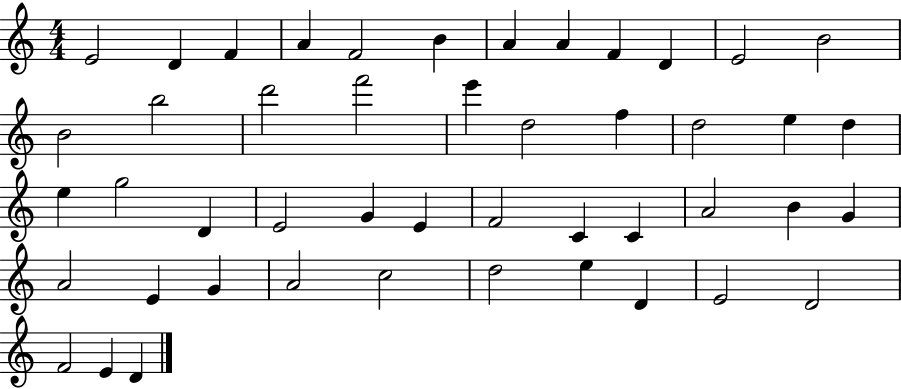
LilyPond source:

{
  \clef treble
  \numericTimeSignature
  \time 4/4
  \key c \major
  e'2 d'4 f'4 | a'4 f'2 b'4 | a'4 a'4 f'4 d'4 | e'2 b'2 | \break b'2 b''2 | d'''2 f'''2 | e'''4 d''2 f''4 | d''2 e''4 d''4 | \break e''4 g''2 d'4 | e'2 g'4 e'4 | f'2 c'4 c'4 | a'2 b'4 g'4 | \break a'2 e'4 g'4 | a'2 c''2 | d''2 e''4 d'4 | e'2 d'2 | \break f'2 e'4 d'4 | \bar "|."
}